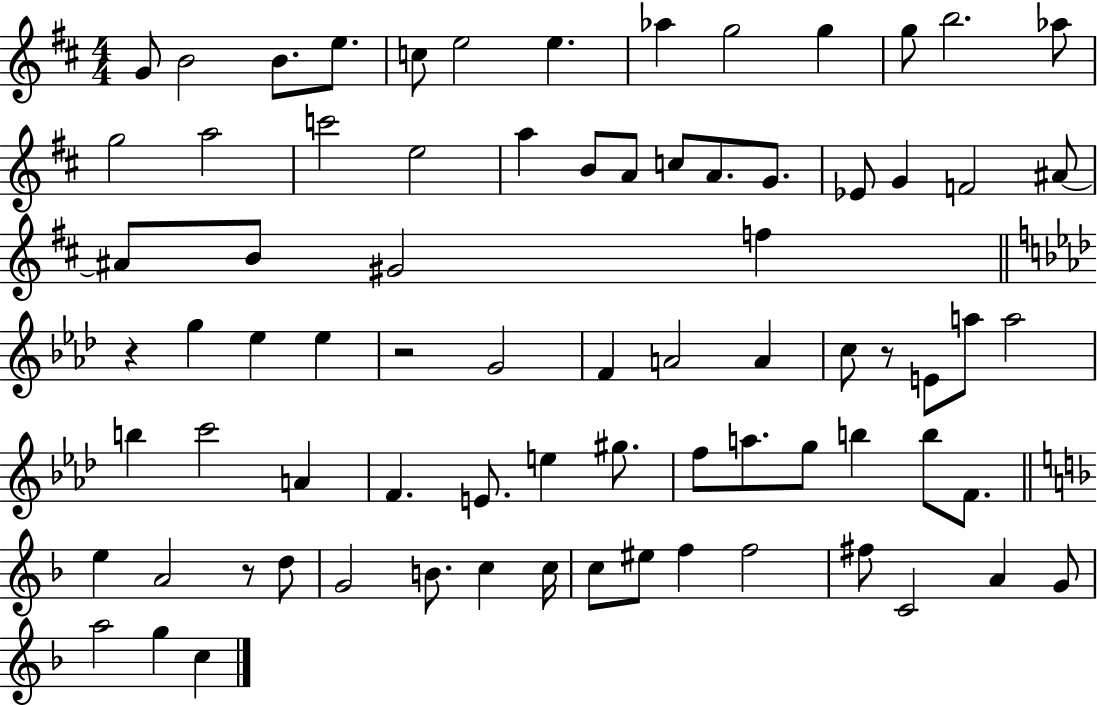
G4/e B4/h B4/e. E5/e. C5/e E5/h E5/q. Ab5/q G5/h G5/q G5/e B5/h. Ab5/e G5/h A5/h C6/h E5/h A5/q B4/e A4/e C5/e A4/e. G4/e. Eb4/e G4/q F4/h A#4/e A#4/e B4/e G#4/h F5/q R/q G5/q Eb5/q Eb5/q R/h G4/h F4/q A4/h A4/q C5/e R/e E4/e A5/e A5/h B5/q C6/h A4/q F4/q. E4/e. E5/q G#5/e. F5/e A5/e. G5/e B5/q B5/e F4/e. E5/q A4/h R/e D5/e G4/h B4/e. C5/q C5/s C5/e E#5/e F5/q F5/h F#5/e C4/h A4/q G4/e A5/h G5/q C5/q